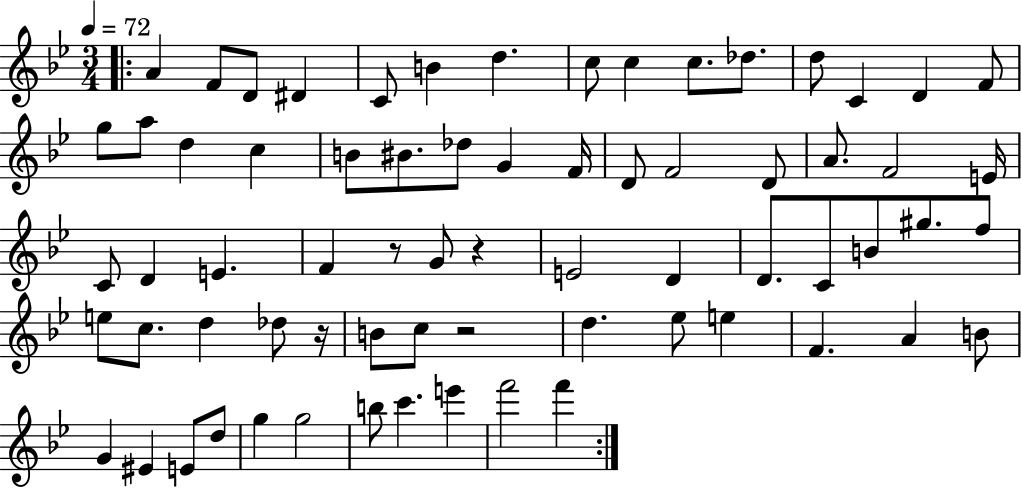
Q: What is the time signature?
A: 3/4